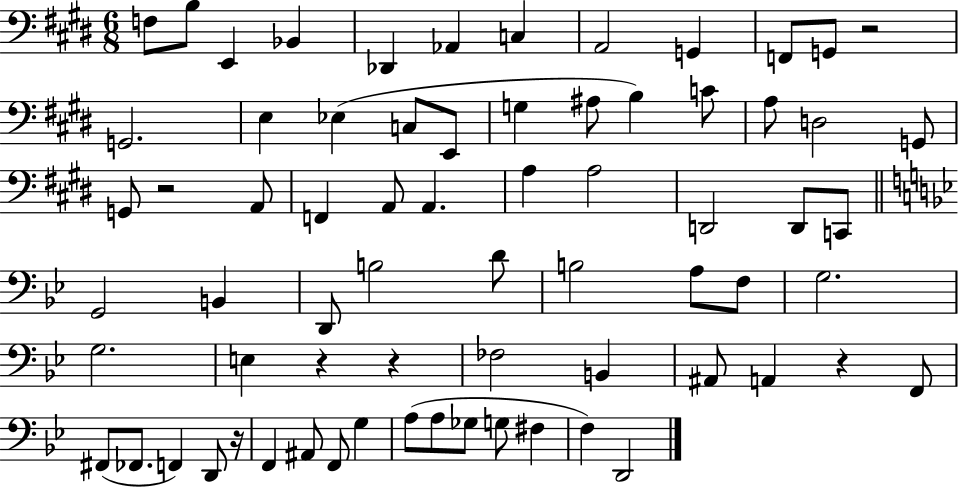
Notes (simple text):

F3/e B3/e E2/q Bb2/q Db2/q Ab2/q C3/q A2/h G2/q F2/e G2/e R/h G2/h. E3/q Eb3/q C3/e E2/e G3/q A#3/e B3/q C4/e A3/e D3/h G2/e G2/e R/h A2/e F2/q A2/e A2/q. A3/q A3/h D2/h D2/e C2/e G2/h B2/q D2/e B3/h D4/e B3/h A3/e F3/e G3/h. G3/h. E3/q R/q R/q Fb3/h B2/q A#2/e A2/q R/q F2/e F#2/e Fb2/e. F2/q D2/e R/s F2/q A#2/e F2/e G3/q A3/e A3/e Gb3/e G3/e F#3/q F3/q D2/h